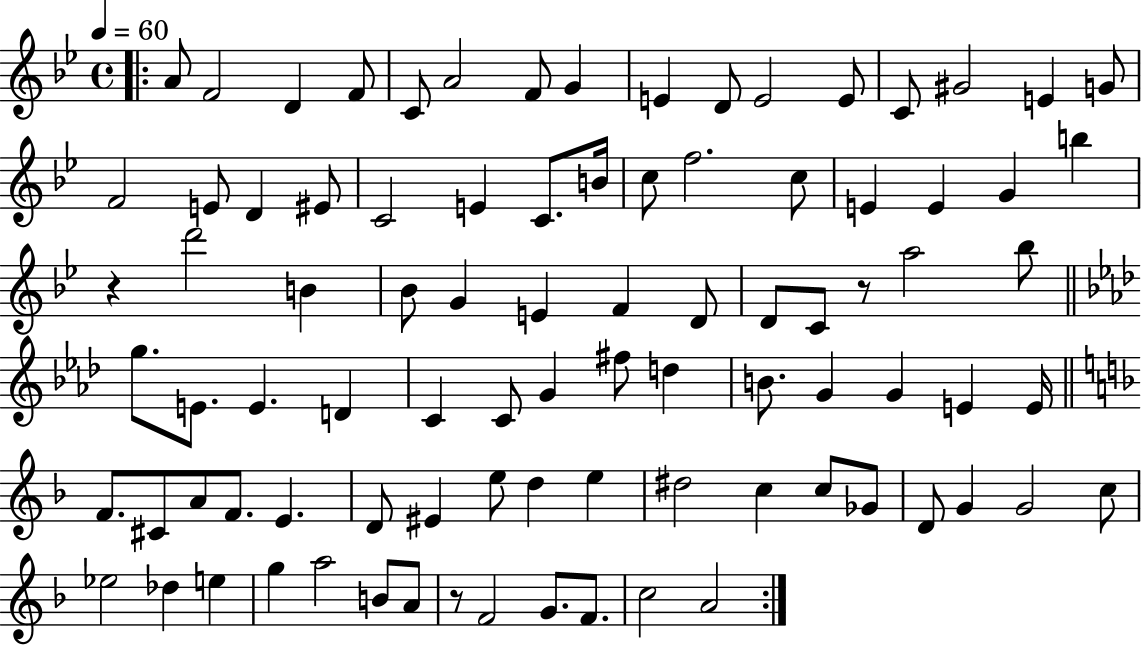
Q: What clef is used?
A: treble